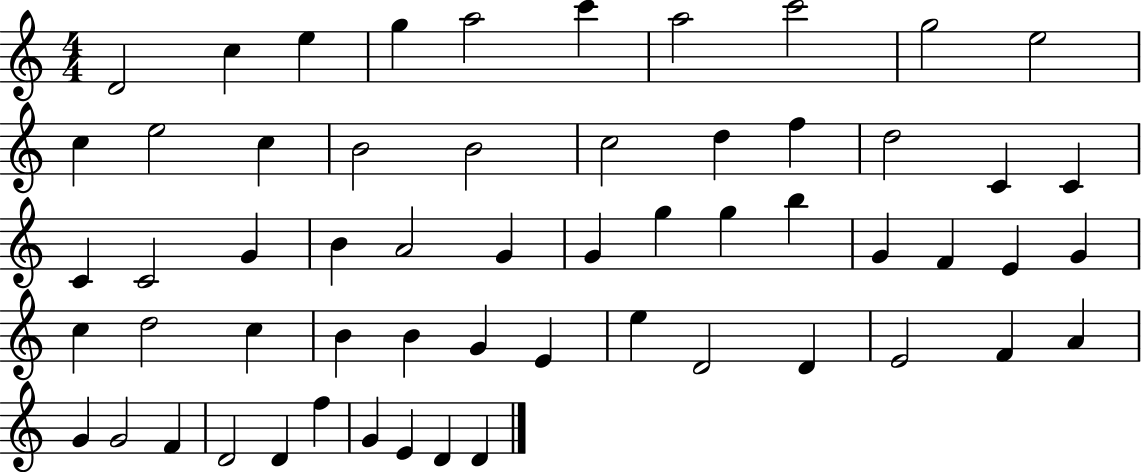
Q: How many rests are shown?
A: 0